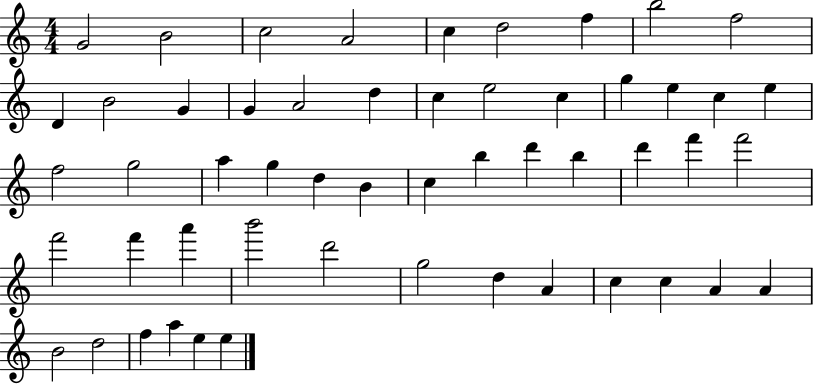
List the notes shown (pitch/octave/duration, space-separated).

G4/h B4/h C5/h A4/h C5/q D5/h F5/q B5/h F5/h D4/q B4/h G4/q G4/q A4/h D5/q C5/q E5/h C5/q G5/q E5/q C5/q E5/q F5/h G5/h A5/q G5/q D5/q B4/q C5/q B5/q D6/q B5/q D6/q F6/q F6/h F6/h F6/q A6/q B6/h D6/h G5/h D5/q A4/q C5/q C5/q A4/q A4/q B4/h D5/h F5/q A5/q E5/q E5/q